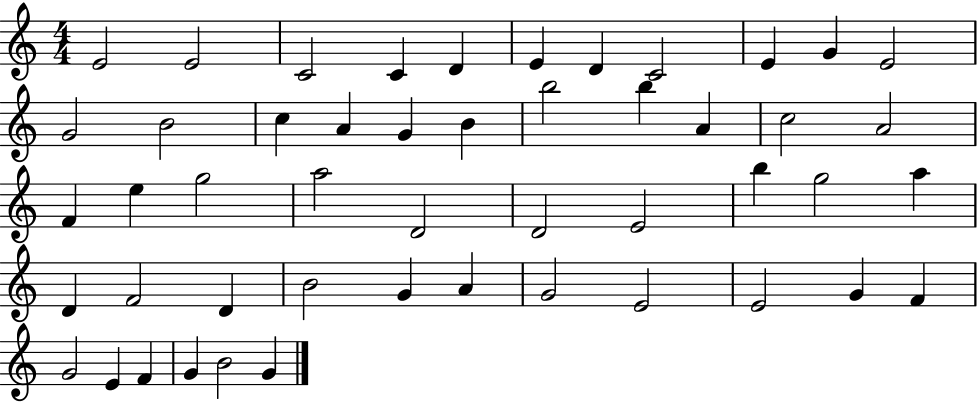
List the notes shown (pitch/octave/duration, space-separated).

E4/h E4/h C4/h C4/q D4/q E4/q D4/q C4/h E4/q G4/q E4/h G4/h B4/h C5/q A4/q G4/q B4/q B5/h B5/q A4/q C5/h A4/h F4/q E5/q G5/h A5/h D4/h D4/h E4/h B5/q G5/h A5/q D4/q F4/h D4/q B4/h G4/q A4/q G4/h E4/h E4/h G4/q F4/q G4/h E4/q F4/q G4/q B4/h G4/q